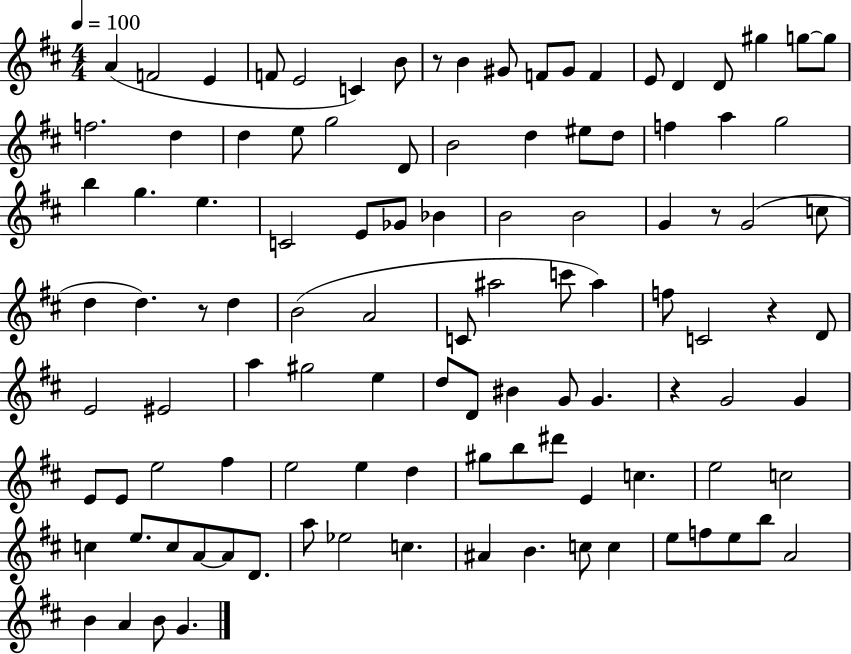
X:1
T:
M:4/4
L:1/8
Q:1/4=100
K:D
(A2 =F4 E2 | =F E4 =C2) B | z B2 ^G =F ^G =F2 | E D2 D ^g2 =g- =g |
=f6 d2 | d2 e g4 D | B4 d2 ^e d | =f2 a2 g4 |
b2 g3 e3 | =C4 E _G _B2 | B4 B4 | G2 z (G4 =c |
d2 d3) z d2 | (B4 A4 | =C ^a4 =c' ^a2) | =f =C4 z2 D |
E4 ^E4 | a2 ^g4 e2 | d D ^B2 G G3 | z2 G4 G2 |
E E e4 f2 | e4 e2 d2 | ^g b ^d' E2 =c3 | e4 =c4 |
=c2 e3/2 =c A- A D3/2 | a _e4 =c3 | ^A2 B3 =c =c2 | e =f e b A4 |
B2 A2 B G3 |]